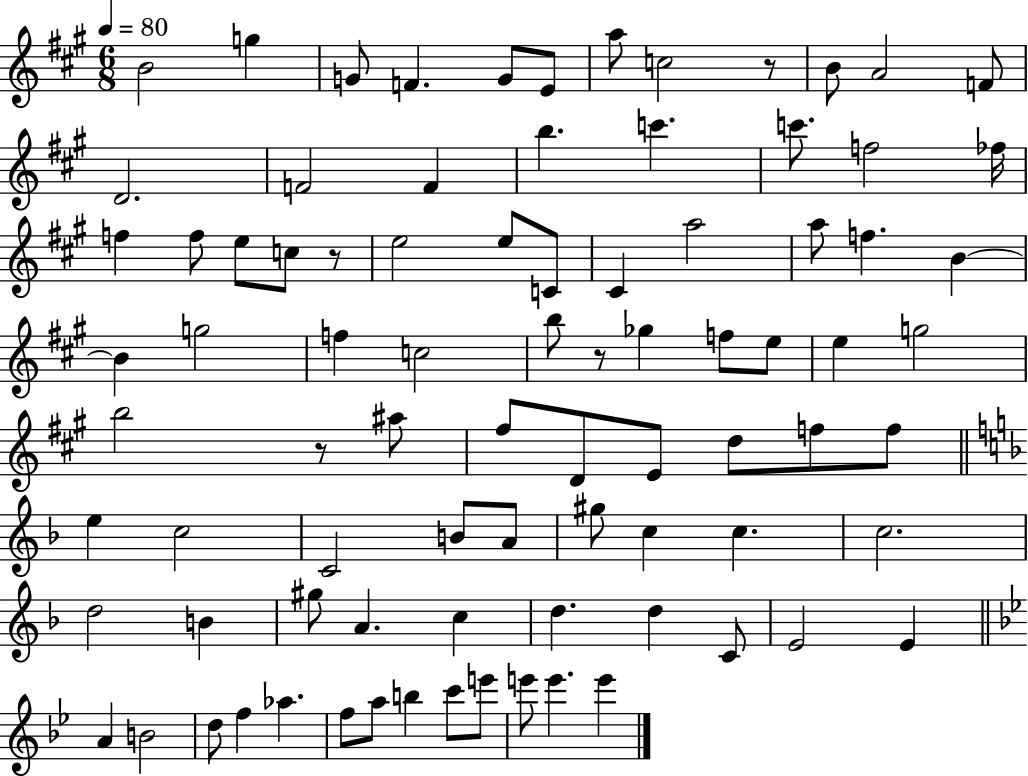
B4/h G5/q G4/e F4/q. G4/e E4/e A5/e C5/h R/e B4/e A4/h F4/e D4/h. F4/h F4/q B5/q. C6/q. C6/e. F5/h Fb5/s F5/q F5/e E5/e C5/e R/e E5/h E5/e C4/e C#4/q A5/h A5/e F5/q. B4/q B4/q G5/h F5/q C5/h B5/e R/e Gb5/q F5/e E5/e E5/q G5/h B5/h R/e A#5/e F#5/e D4/e E4/e D5/e F5/e F5/e E5/q C5/h C4/h B4/e A4/e G#5/e C5/q C5/q. C5/h. D5/h B4/q G#5/e A4/q. C5/q D5/q. D5/q C4/e E4/h E4/q A4/q B4/h D5/e F5/q Ab5/q. F5/e A5/e B5/q C6/e E6/e E6/e E6/q. E6/q